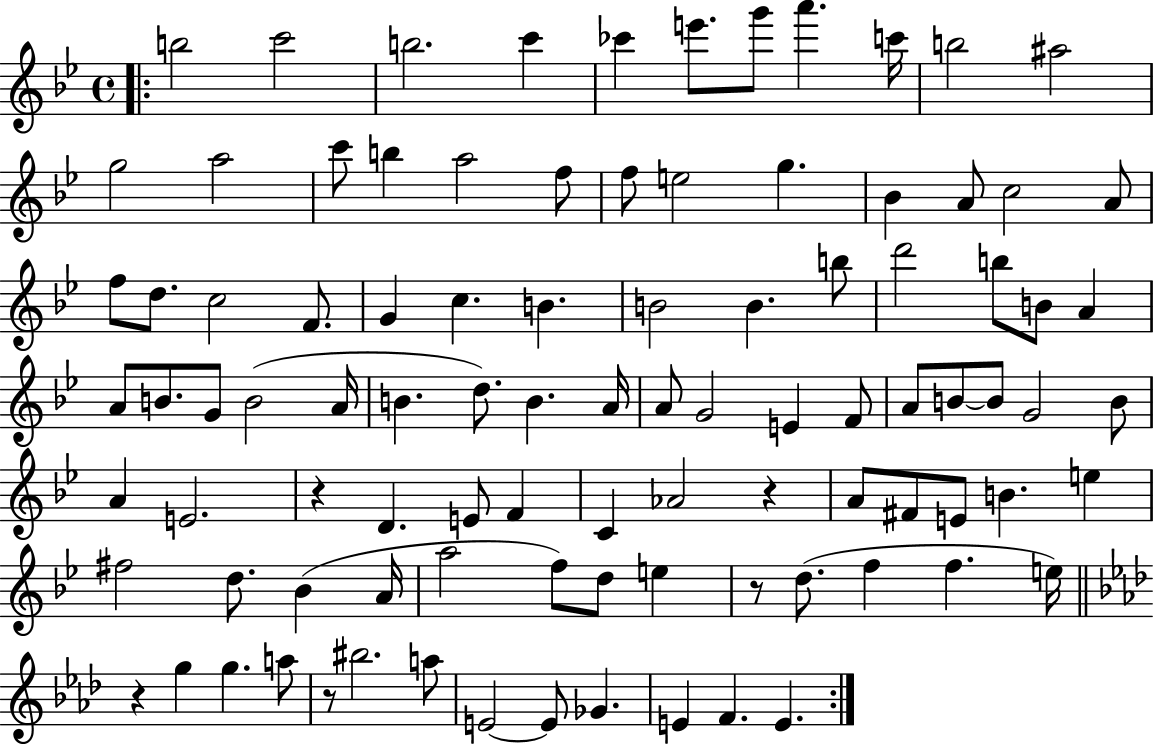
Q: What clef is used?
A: treble